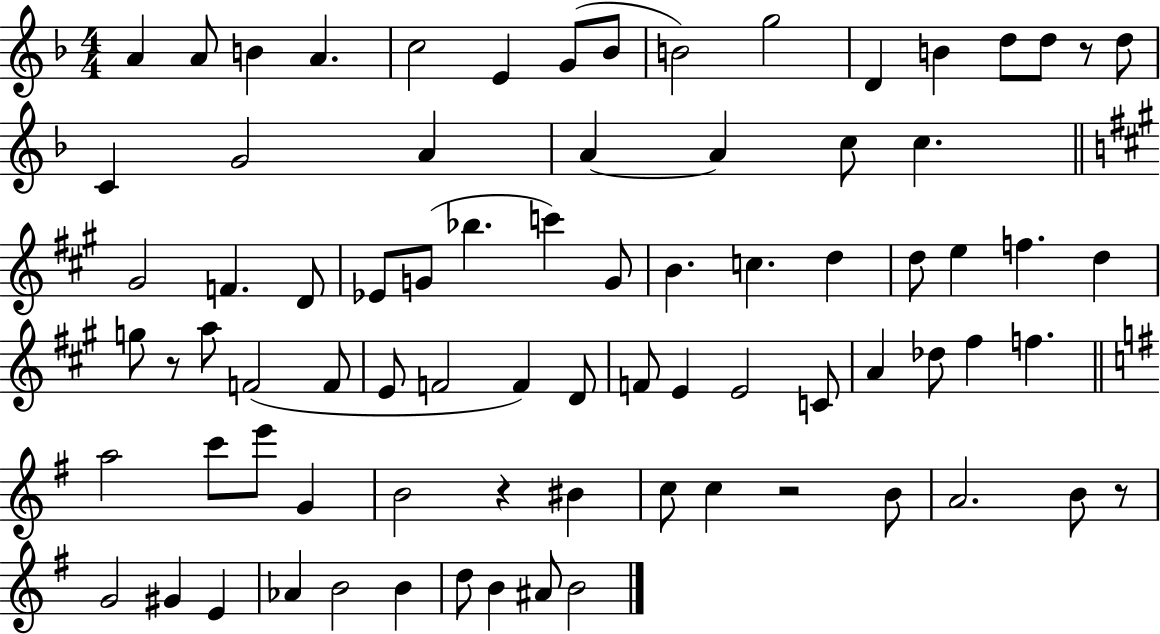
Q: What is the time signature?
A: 4/4